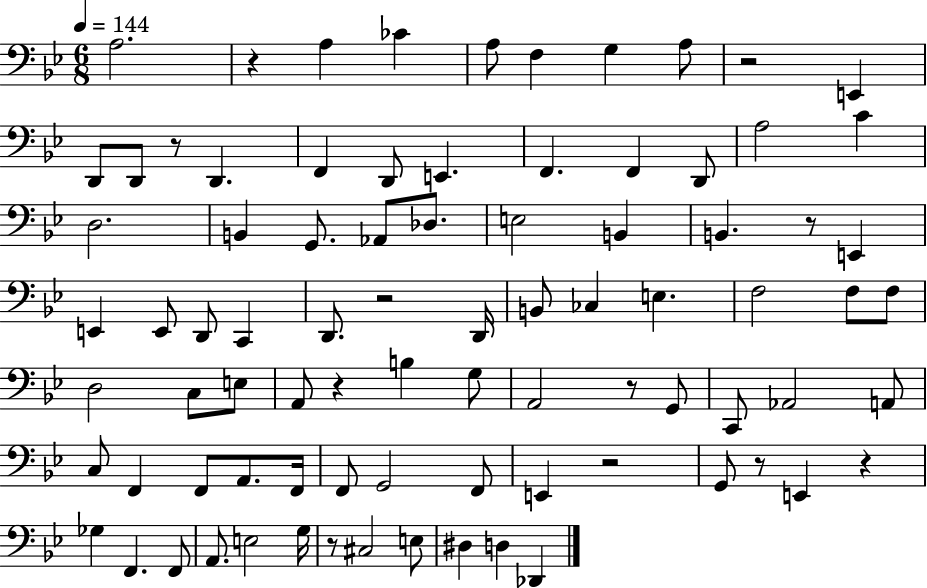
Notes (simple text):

A3/h. R/q A3/q Cb4/q A3/e F3/q G3/q A3/e R/h E2/q D2/e D2/e R/e D2/q. F2/q D2/e E2/q. F2/q. F2/q D2/e A3/h C4/q D3/h. B2/q G2/e. Ab2/e Db3/e. E3/h B2/q B2/q. R/e E2/q E2/q E2/e D2/e C2/q D2/e. R/h D2/s B2/e Cb3/q E3/q. F3/h F3/e F3/e D3/h C3/e E3/e A2/e R/q B3/q G3/e A2/h R/e G2/e C2/e Ab2/h A2/e C3/e F2/q F2/e A2/e. F2/s F2/e G2/h F2/e E2/q R/h G2/e R/e E2/q R/q Gb3/q F2/q. F2/e A2/e. E3/h G3/s R/e C#3/h E3/e D#3/q D3/q Db2/q